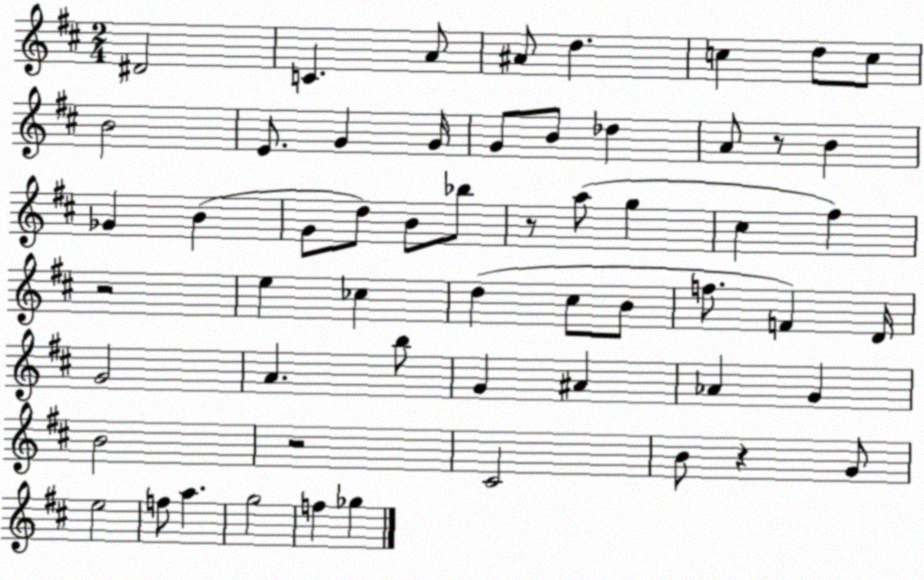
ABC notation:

X:1
T:
M:2/4
L:1/8
K:D
^D4 | =C3 A | ^A d3 | =c2 d =c |
B4 | E3/2 G2 G/2 | G B _d2 | A z B2 |
_G2 (B2 | G d) B _b | z (a g2 | c2 f2) |
z4 | e2 _c2 | (d2 c B | =f3/2 =F2) D/2 |
G4 | A3 b | G2 ^A2 | _A2 G2 |
B4 | z4 | C4 | B z2 G |
e4 | =f a3 | g4 | =f2 _g2 |]